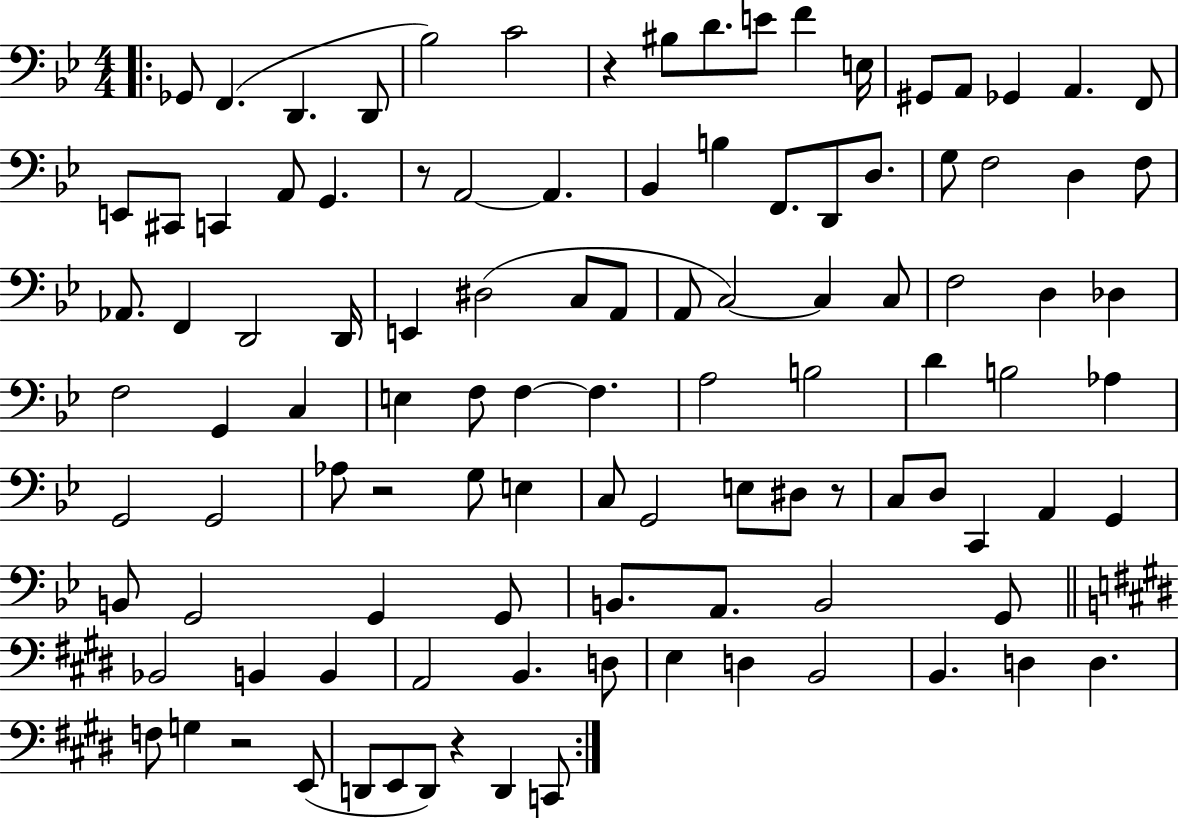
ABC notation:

X:1
T:
M:4/4
L:1/8
K:Bb clef=bass
|: _G,, (F,,3 D,,3 D,, | B,4) C4 | z2 ^B, D3/2 =E F2 =E,/2 | ^G,, A,, _G,,2 A,,3 F,, |
=E,, ^C,, =C,,2 A,, G,,3 | z A,,4- A,,3 | B,,2 =B,2 F,,3/2 D,, D,3/2 | G, F,4 D,2 F, |
_A,,3/2 F,,2 D,,4 D,,/2 | =E,,2 (^D,4 C, A,, | A,, C,4-) C,2 C, | F,4 D,2 _D,2 |
F,4 G,,2 C,2 | =E,2 F, F,2- F,3 | A,4 =B,4 | D2 =B,4 _A,2 |
G,,4 G,,4 | _A, z4 G, =E,2 | C, G,,4 =E, ^D, z | C, D, C,,2 A,,2 G,,2 |
=B,, G,,4 G,,2 G,, | =B,,3/2 A,,3/2 =B,,4 G,, ||
K:E clef=bass
_B,,4 =B,,2 =B,,2 | A,,4 B,,3 =D, | E,2 =D,2 B,,4 | B,,3 =D,2 =D,3 |
=F, =G,2 z4 (E,, | =D,, E,, =D,,) z2 =D,,2 =C,, :|